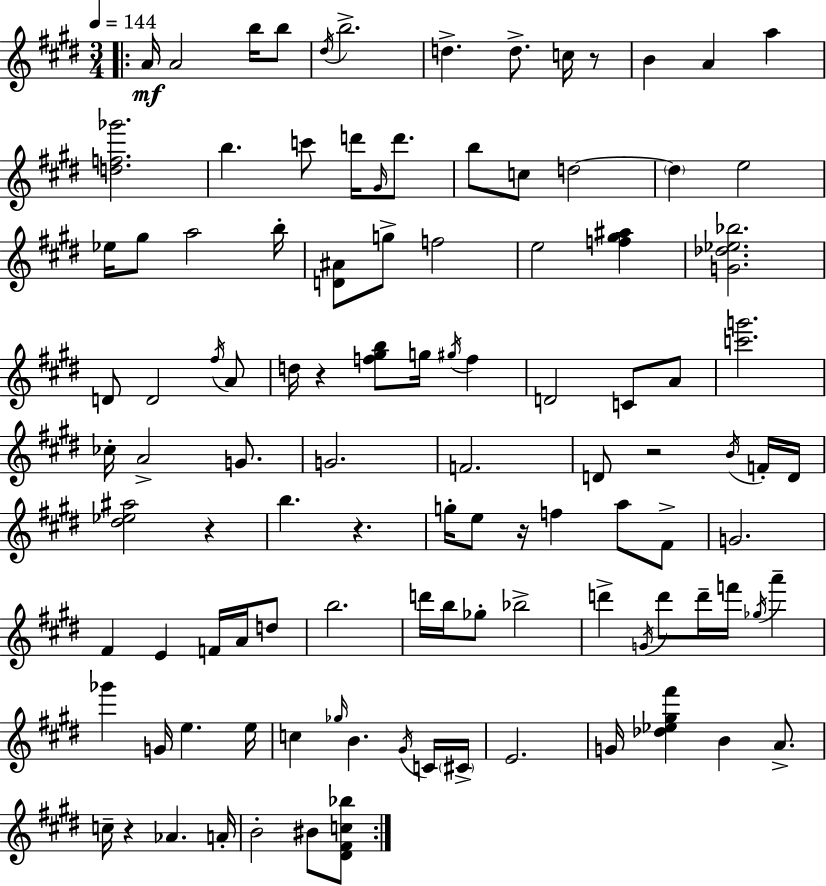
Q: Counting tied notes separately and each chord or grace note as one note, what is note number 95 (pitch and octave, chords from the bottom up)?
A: A4